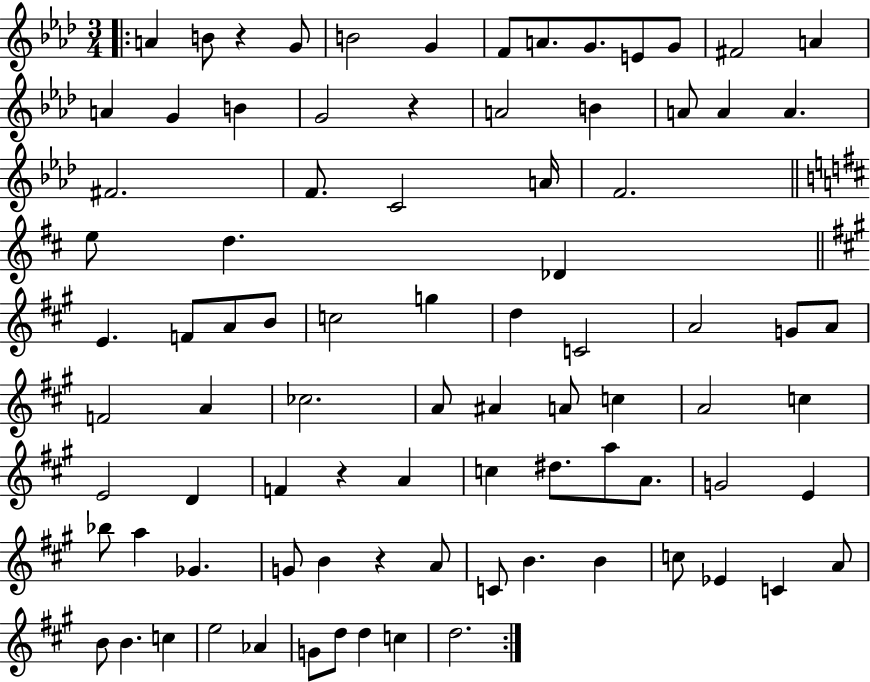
A4/q B4/e R/q G4/e B4/h G4/q F4/e A4/e. G4/e. E4/e G4/e F#4/h A4/q A4/q G4/q B4/q G4/h R/q A4/h B4/q A4/e A4/q A4/q. F#4/h. F4/e. C4/h A4/s F4/h. E5/e D5/q. Db4/q E4/q. F4/e A4/e B4/e C5/h G5/q D5/q C4/h A4/h G4/e A4/e F4/h A4/q Cb5/h. A4/e A#4/q A4/e C5/q A4/h C5/q E4/h D4/q F4/q R/q A4/q C5/q D#5/e. A5/e A4/e. G4/h E4/q Bb5/e A5/q Gb4/q. G4/e B4/q R/q A4/e C4/e B4/q. B4/q C5/e Eb4/q C4/q A4/e B4/e B4/q. C5/q E5/h Ab4/q G4/e D5/e D5/q C5/q D5/h.